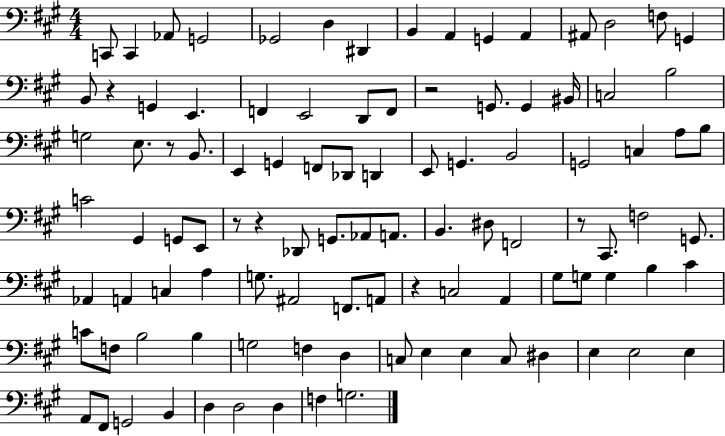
C2/e C2/q Ab2/e G2/h Gb2/h D3/q D#2/q B2/q A2/q G2/q A2/q A#2/e D3/h F3/e G2/q B2/e R/q G2/q E2/q. F2/q E2/h D2/e F2/e R/h G2/e. G2/q B#2/s C3/h B3/h G3/h E3/e. R/e B2/e. E2/q G2/q F2/e Db2/e D2/q E2/e G2/q. B2/h G2/h C3/q A3/e B3/e C4/h G#2/q G2/e E2/e R/e R/q Db2/e G2/e. Ab2/e A2/e. B2/q. D#3/e F2/h R/e C#2/e. F3/h G2/e. Ab2/q A2/q C3/q A3/q G3/e. A#2/h F2/e. A2/e R/q C3/h A2/q G#3/e G3/e G3/q B3/q C#4/q C4/e F3/e B3/h B3/q G3/h F3/q D3/q C3/e E3/q E3/q C3/e D#3/q E3/q E3/h E3/q A2/e F#2/e G2/h B2/q D3/q D3/h D3/q F3/q G3/h.